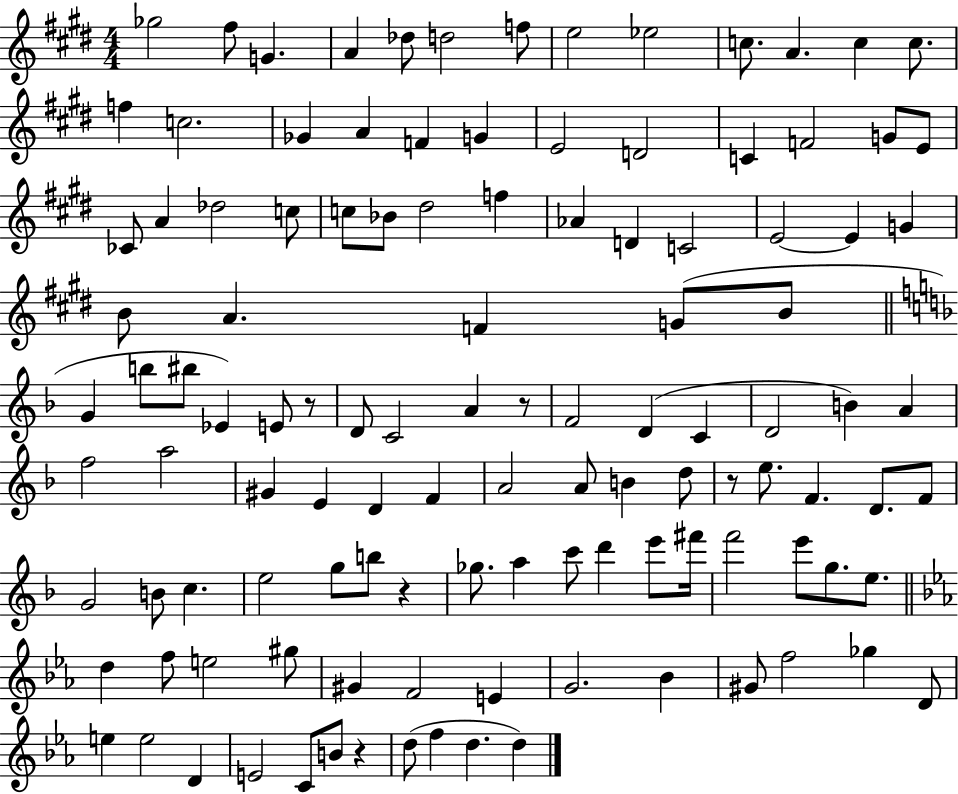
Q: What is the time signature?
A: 4/4